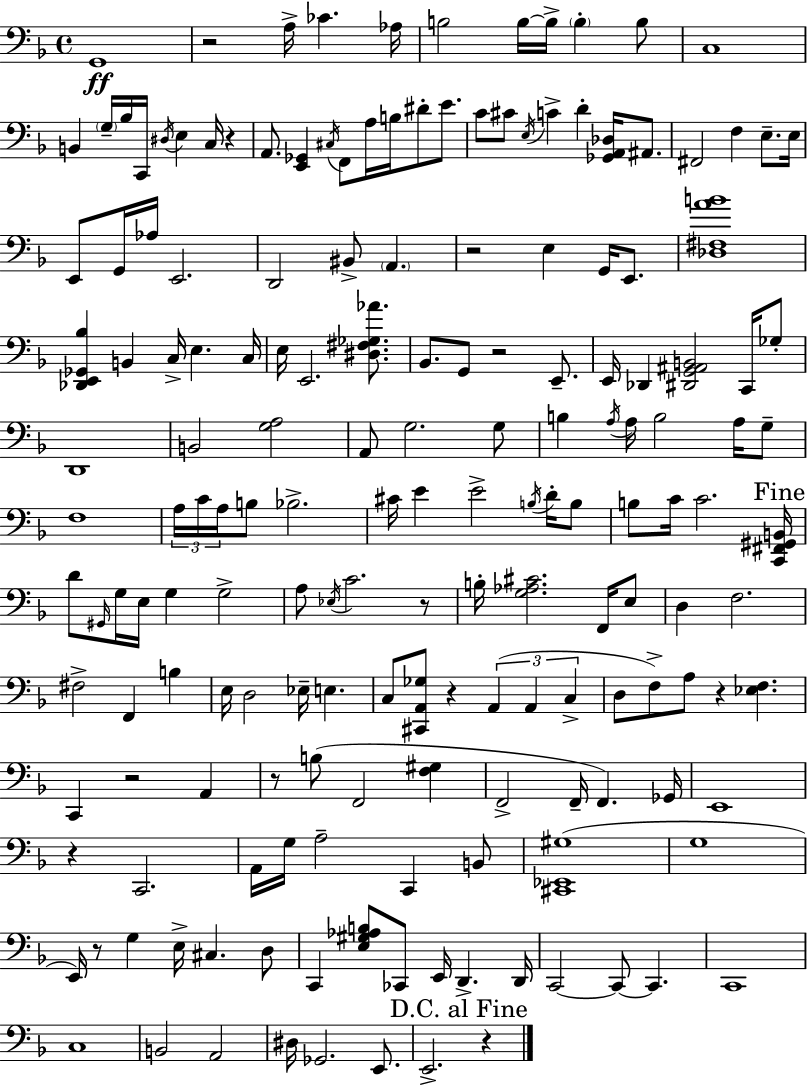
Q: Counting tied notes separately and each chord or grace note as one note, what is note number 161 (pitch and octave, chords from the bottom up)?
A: E2